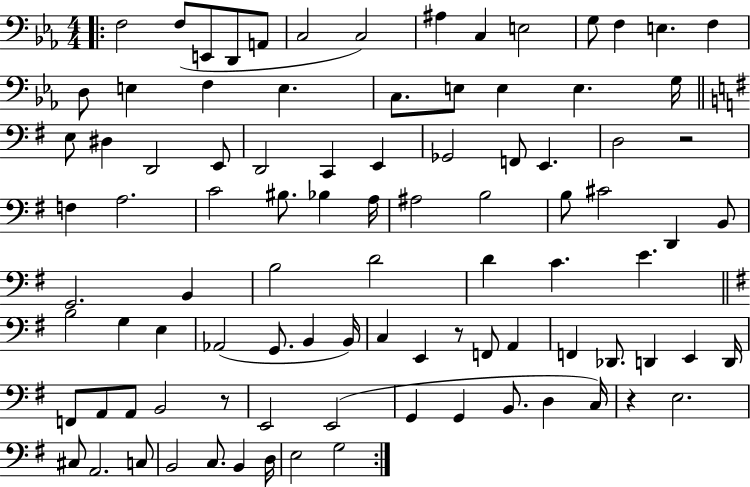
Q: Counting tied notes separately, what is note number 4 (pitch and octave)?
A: D2